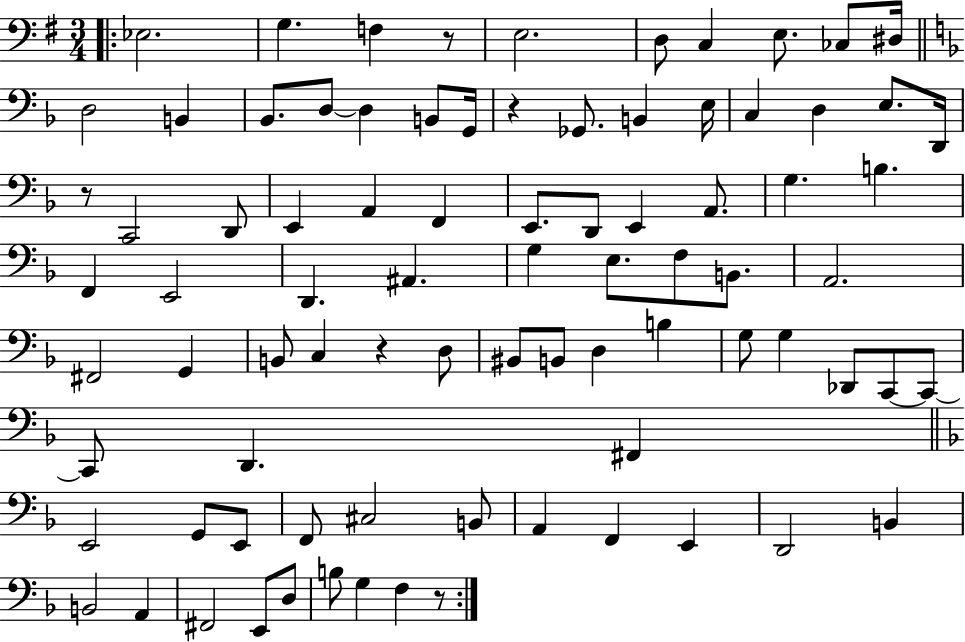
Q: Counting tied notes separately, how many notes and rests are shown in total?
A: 84